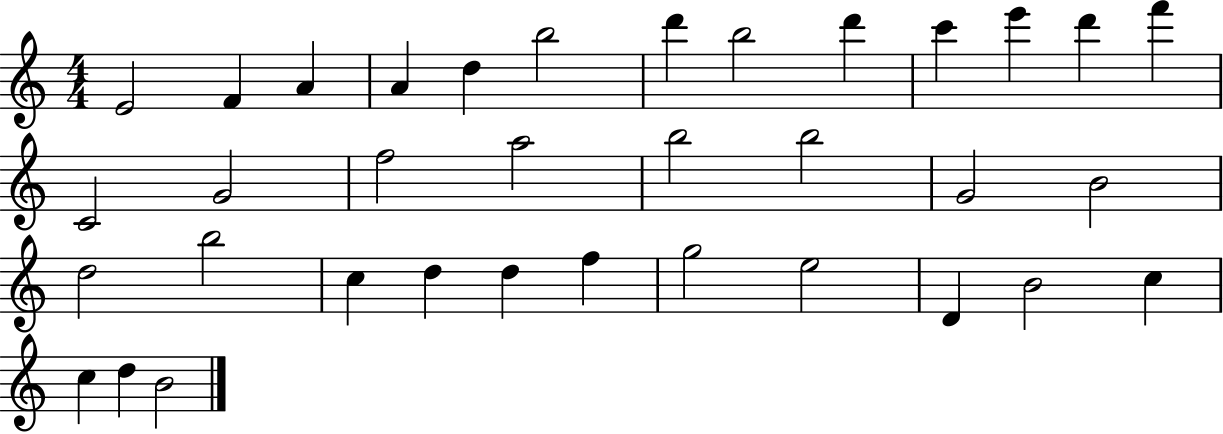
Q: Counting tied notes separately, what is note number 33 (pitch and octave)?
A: C5